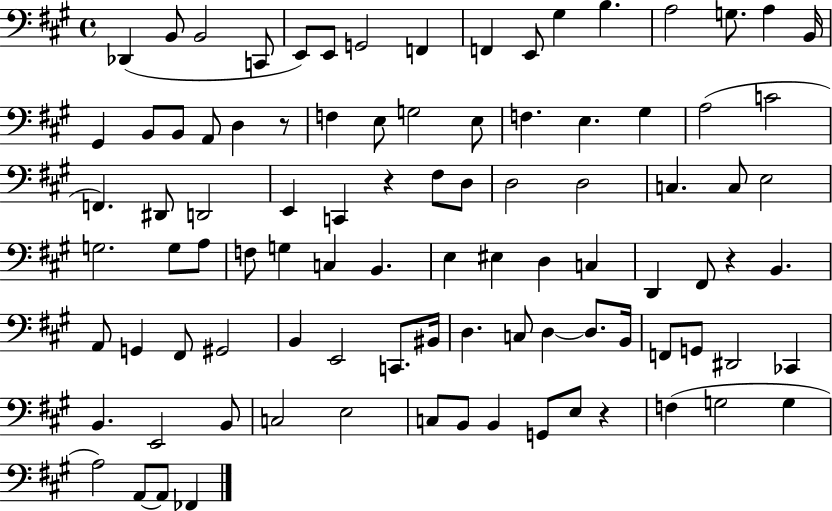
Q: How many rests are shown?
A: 4